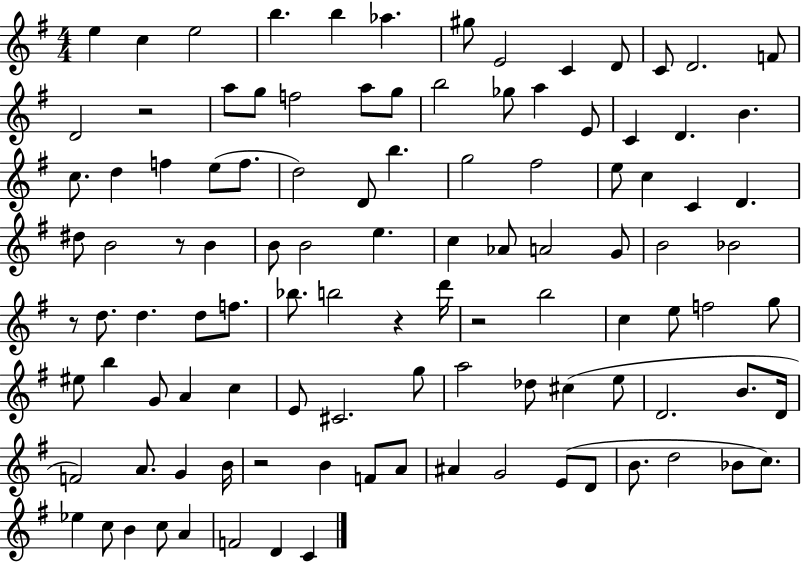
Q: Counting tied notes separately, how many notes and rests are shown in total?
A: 108